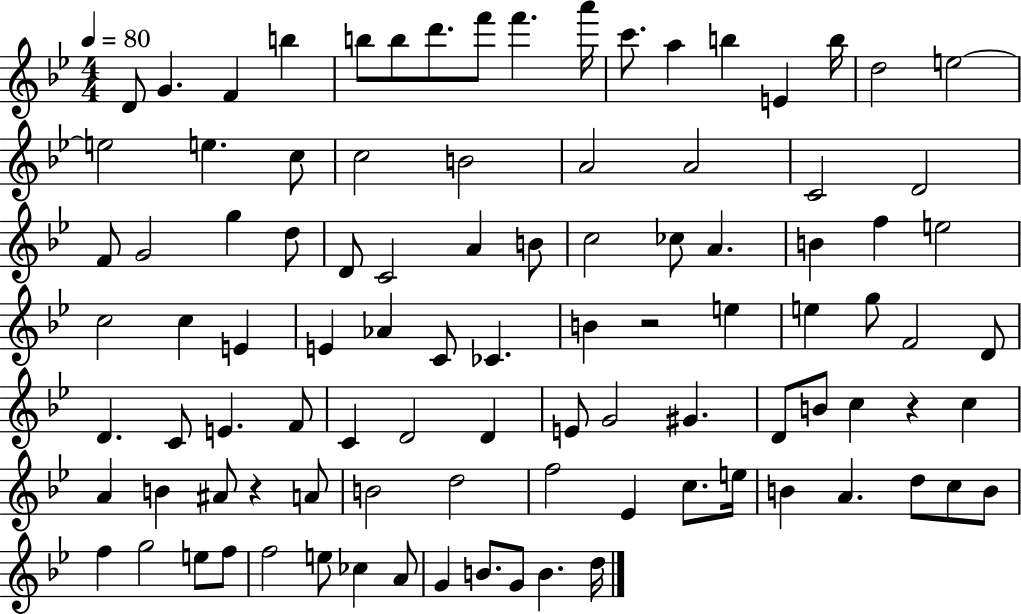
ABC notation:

X:1
T:
M:4/4
L:1/8
Q:1/4=80
K:Bb
D G3 F2 =b2 | =b =b d'3/2 f' f'3 a'/2 | c'3/2 a2 =b2 =E2 =b/2 | d4 =e4- |
=e4 =e3 c | c4 =B4 | A4 A4 | C4 D4 |
F G4 g2 d | D C4 A2 =B | c4 _c A3 | =B2 f2 =e4 |
c4 c2 =E2 | =E2 _A2 C _C3 | =B2 z4 =e2 | =e2 g F4 D |
D3 C =E3 F | C2 D4 D2 | =E G4 ^G3 | D =B c2 z2 c2 |
A2 =B2 ^A z2 =A | =B4 d4 | f4 E2 c3/2 =e/2 | =B2 A3 d c =B |
f2 g4 =e f | f4 =e _c2 A | G2 =B3/2 G =B3 d/2 |]